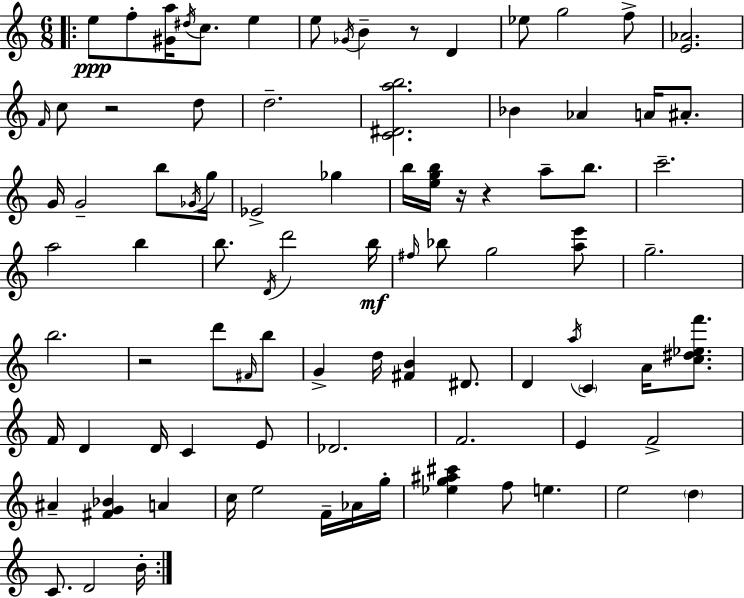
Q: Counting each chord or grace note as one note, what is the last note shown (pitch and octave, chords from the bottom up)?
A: B4